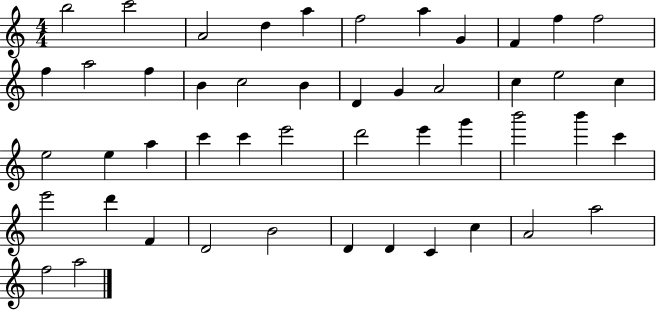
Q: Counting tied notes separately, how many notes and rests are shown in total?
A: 48